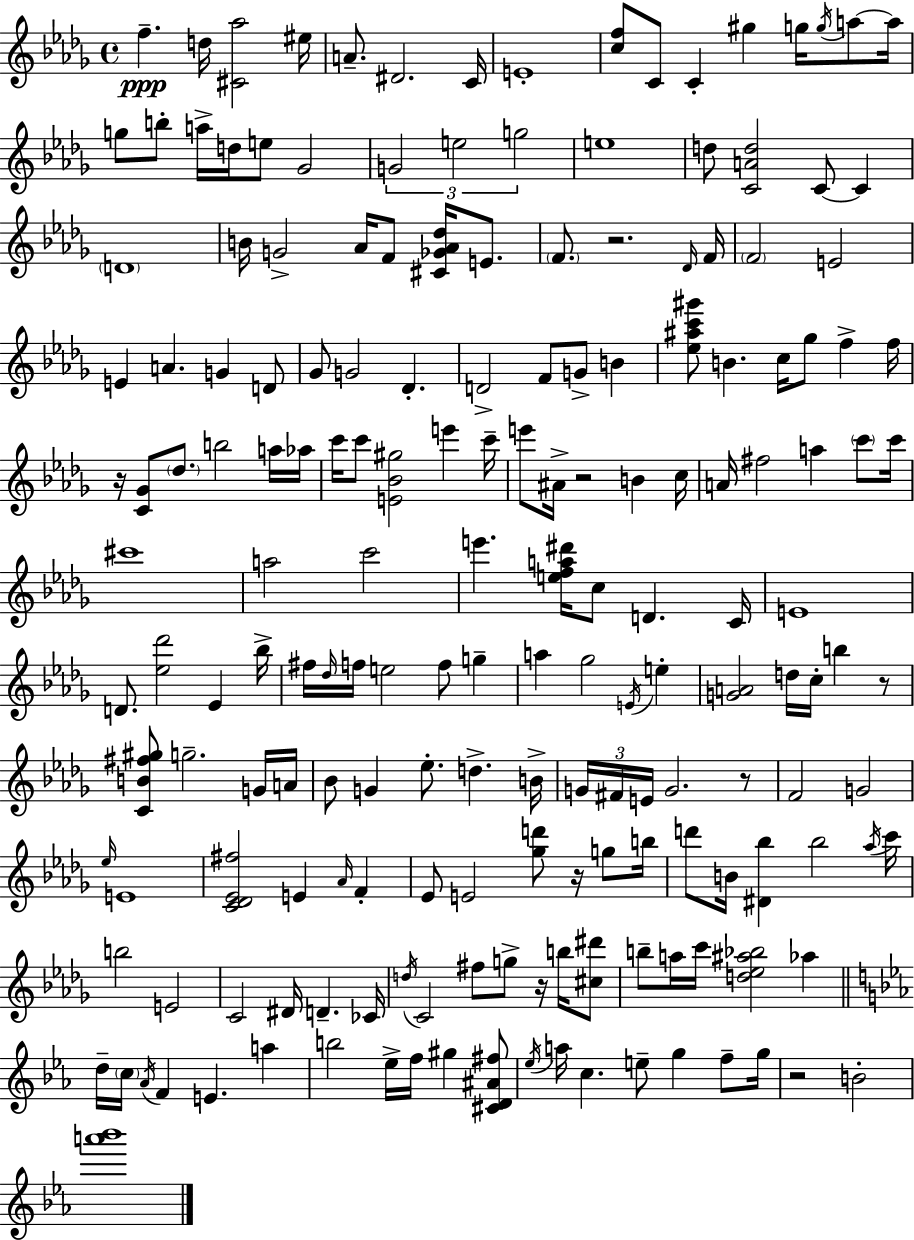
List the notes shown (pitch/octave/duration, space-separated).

F5/q. D5/s [C#4,Ab5]/h E#5/s A4/e. D#4/h. C4/s E4/w [C5,F5]/e C4/e C4/q G#5/q G5/s {G5/s} A5/e A5/s G5/e B5/e A5/s D5/s E5/e Gb4/h 3(G4/h E5/h G5/h) E5/w D5/e [C4,A4,D5]/h C4/e C4/q D4/w B4/s G4/h Ab4/s F4/e [C#4,Gb4,Ab4,Db5]/s E4/e. F4/e. R/h. {Db4/s} F4/s F4/h E4/h E4/q A4/q. G4/q D4/e Gb4/e G4/h Db4/q. D4/h F4/e G4/e B4/q [Eb5,A#5,C6,G#6]/e B4/q. C5/s Gb5/e F5/q F5/s R/s [C4,Gb4]/e Db5/e. B5/h A5/s Ab5/s C6/s C6/e [E4,Bb4,G#5]/h E6/q C6/s E6/e A#4/s R/h B4/q C5/s A4/s F#5/h A5/q C6/e C6/s C#6/w A5/h C6/h E6/q. [E5,F5,A5,D#6]/s C5/e D4/q. C4/s E4/w D4/e. [Eb5,Db6]/h Eb4/q Bb5/s F#5/s {Db5/s} F5/s E5/h F5/e G5/q A5/q Gb5/h {E4/s} E5/q [G4,A4]/h D5/s C5/s B5/q R/e [C4,B4,F#5,G#5]/e G5/h. G4/s A4/s Bb4/e G4/q Eb5/e. D5/q. B4/s 3(G4/s F#4/s E4/s) G4/h. R/e F4/h G4/h {Eb5/s} E4/w [C4,Db4,Eb4,F#5]/h E4/q {Ab4/s} F4/q Eb4/e E4/h [Gb5,D6]/e R/s G5/e B5/s D6/e B4/s [D#4,Bb5]/q Bb5/h {Ab5/s} C6/s B5/h E4/h C4/h D#4/s D4/q. Cb4/s {D5/s} C4/h F#5/e G5/e R/s B5/s [C#5,D#6]/e B5/e A5/s C6/s [D5,Eb5,A#5,Bb5]/h Ab5/q D5/s C5/s {Ab4/s} F4/q E4/q. A5/q B5/h Eb5/s F5/s G#5/q [C#4,D4,A#4,F#5]/e {Eb5/s} A5/s C5/q. E5/e G5/q F5/e G5/s R/h B4/h [A6,Bb6]/w